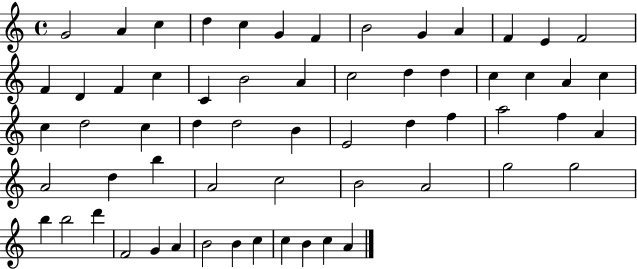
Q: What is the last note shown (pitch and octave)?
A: A4